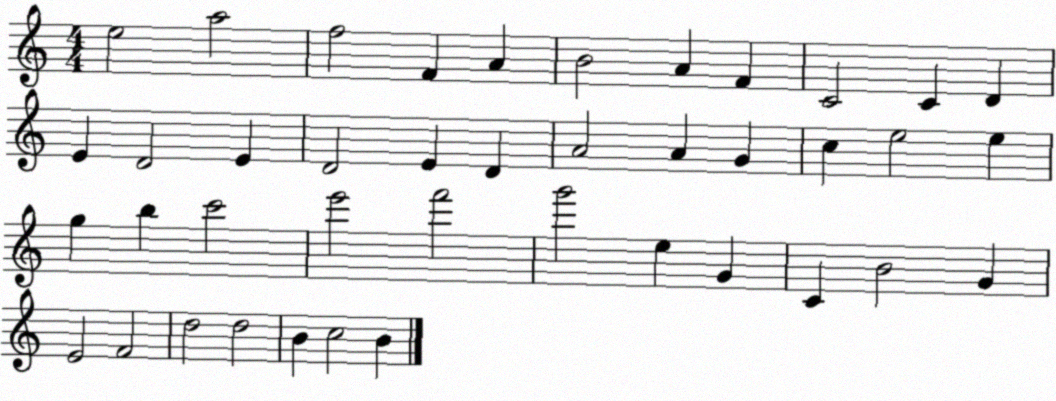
X:1
T:
M:4/4
L:1/8
K:C
e4 a4 | f4 F2 A2 | B4 A2 F2 | C4 C2 D2 |
E2 D4 E2 | D4 E2 D2 | A4 A2 G2 | c2 e4 e2 |
g2 b2 c'4 | e'4 f'4 | g'4 e2 G2 | C2 B4 G2 |
E4 F4 | d4 d4 | B2 c4 B2 |]